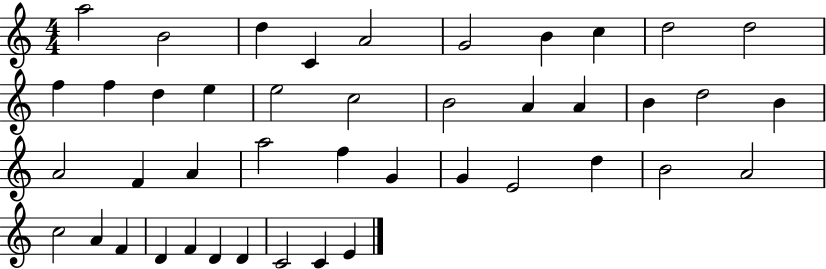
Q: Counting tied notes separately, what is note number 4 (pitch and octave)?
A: C4